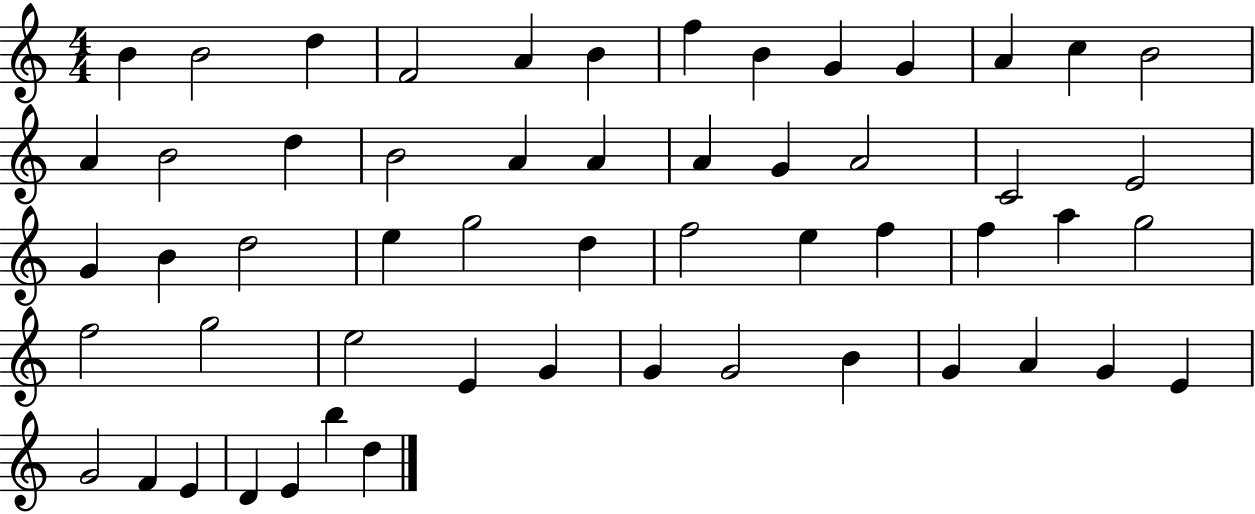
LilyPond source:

{
  \clef treble
  \numericTimeSignature
  \time 4/4
  \key c \major
  b'4 b'2 d''4 | f'2 a'4 b'4 | f''4 b'4 g'4 g'4 | a'4 c''4 b'2 | \break a'4 b'2 d''4 | b'2 a'4 a'4 | a'4 g'4 a'2 | c'2 e'2 | \break g'4 b'4 d''2 | e''4 g''2 d''4 | f''2 e''4 f''4 | f''4 a''4 g''2 | \break f''2 g''2 | e''2 e'4 g'4 | g'4 g'2 b'4 | g'4 a'4 g'4 e'4 | \break g'2 f'4 e'4 | d'4 e'4 b''4 d''4 | \bar "|."
}